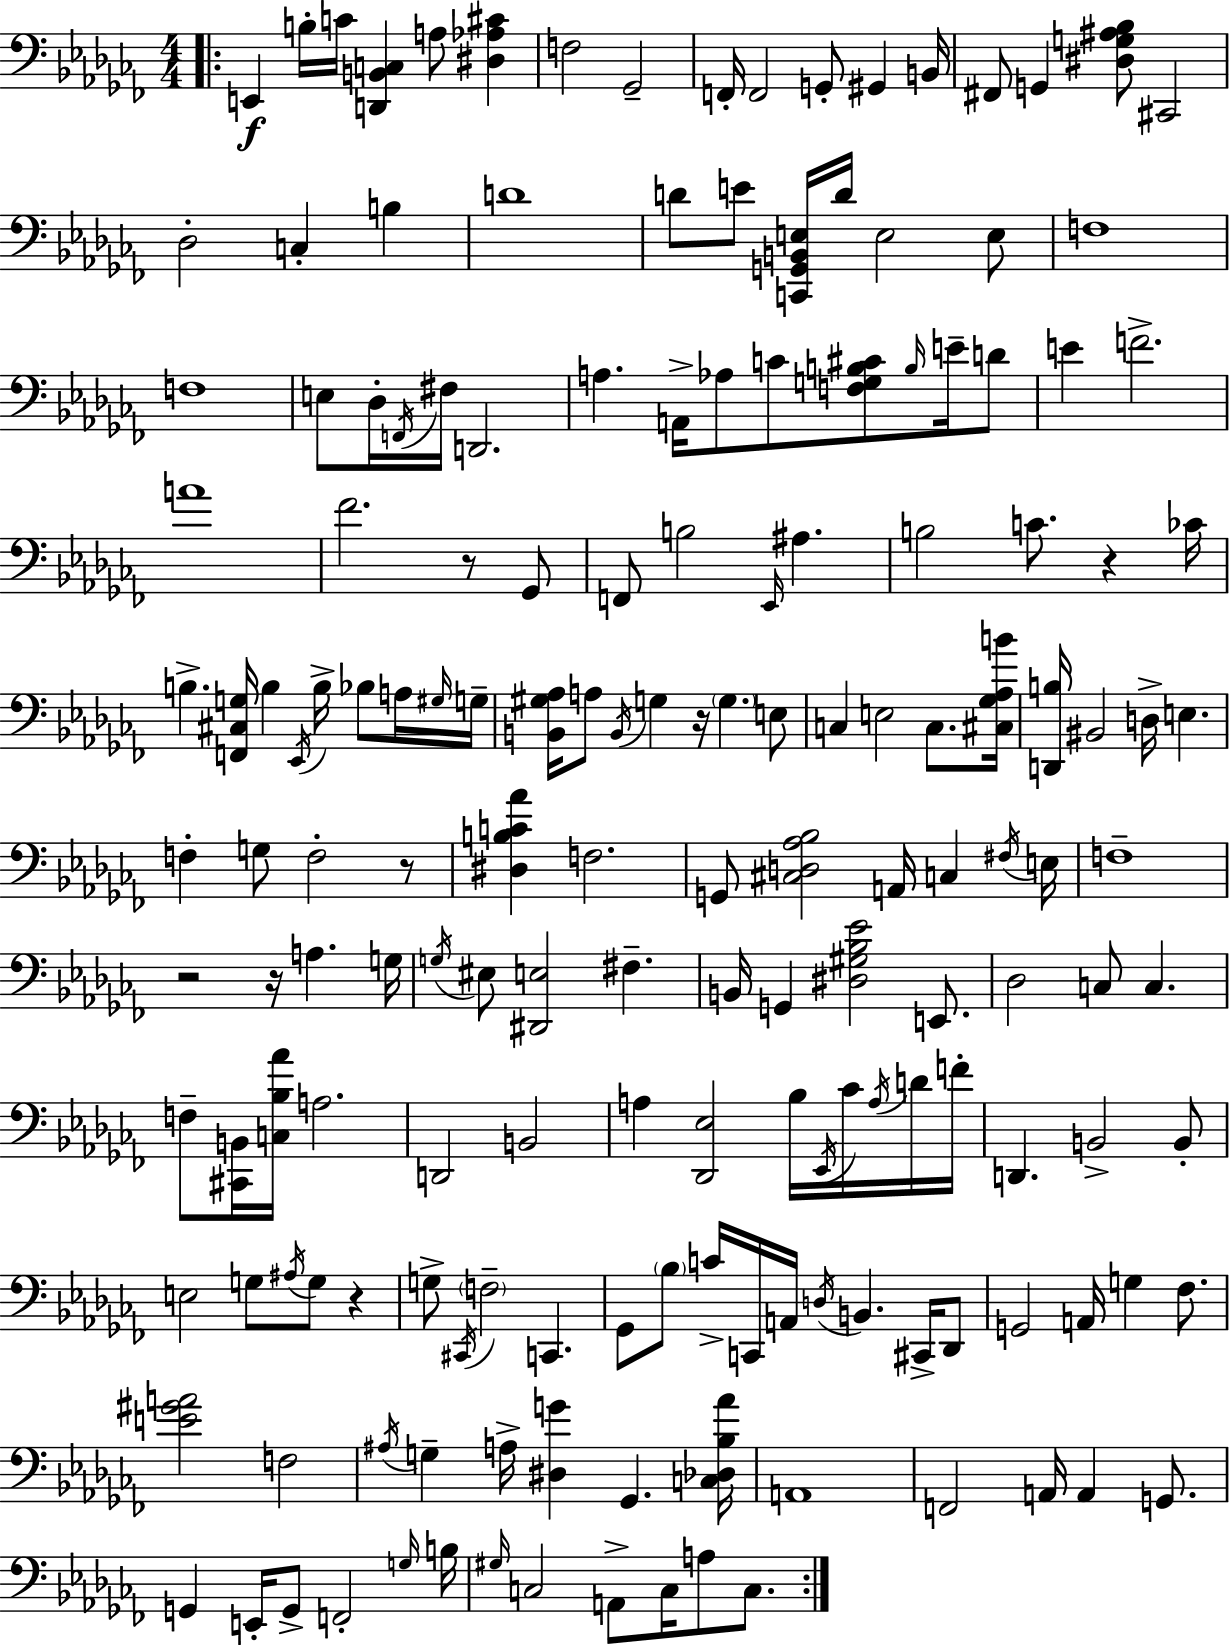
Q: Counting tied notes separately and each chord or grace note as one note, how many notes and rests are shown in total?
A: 172